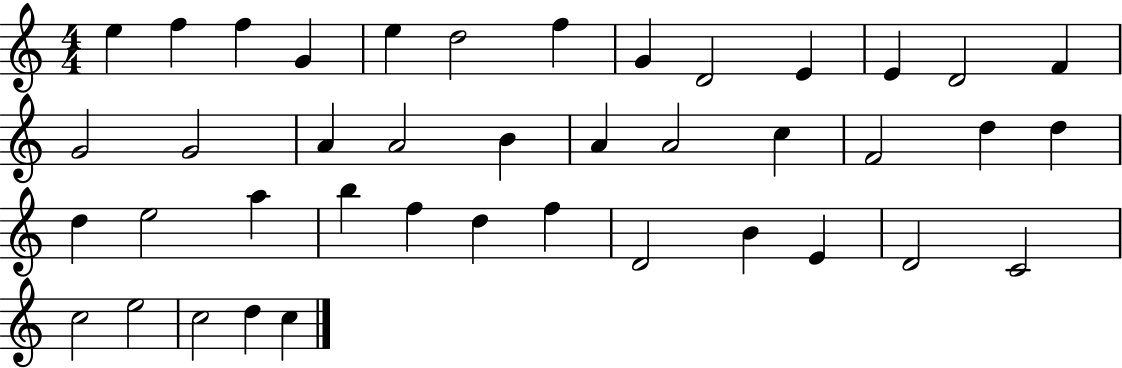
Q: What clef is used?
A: treble